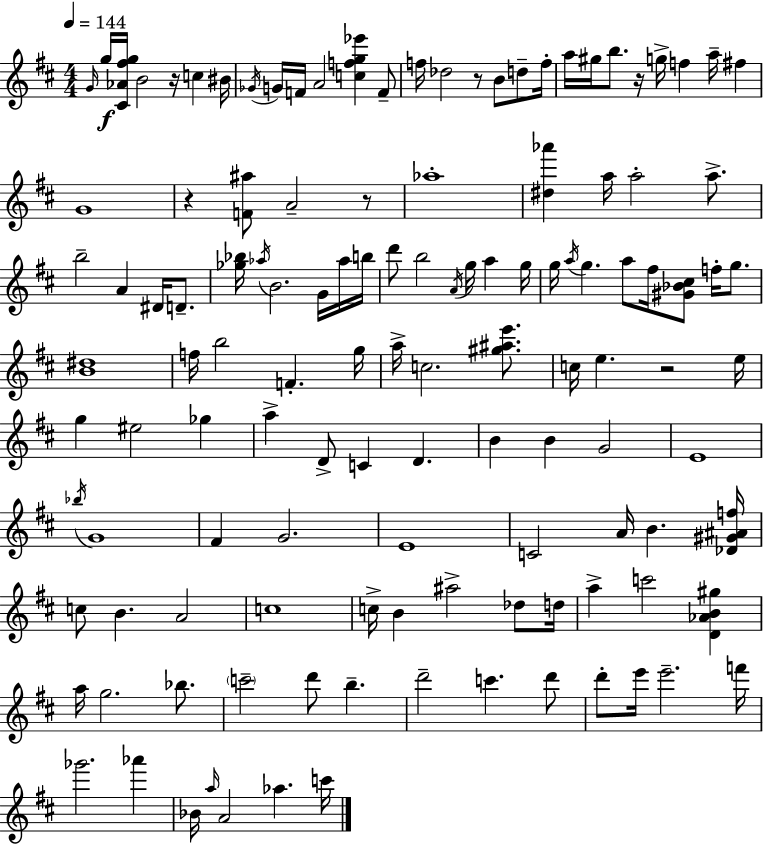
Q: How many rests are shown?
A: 6